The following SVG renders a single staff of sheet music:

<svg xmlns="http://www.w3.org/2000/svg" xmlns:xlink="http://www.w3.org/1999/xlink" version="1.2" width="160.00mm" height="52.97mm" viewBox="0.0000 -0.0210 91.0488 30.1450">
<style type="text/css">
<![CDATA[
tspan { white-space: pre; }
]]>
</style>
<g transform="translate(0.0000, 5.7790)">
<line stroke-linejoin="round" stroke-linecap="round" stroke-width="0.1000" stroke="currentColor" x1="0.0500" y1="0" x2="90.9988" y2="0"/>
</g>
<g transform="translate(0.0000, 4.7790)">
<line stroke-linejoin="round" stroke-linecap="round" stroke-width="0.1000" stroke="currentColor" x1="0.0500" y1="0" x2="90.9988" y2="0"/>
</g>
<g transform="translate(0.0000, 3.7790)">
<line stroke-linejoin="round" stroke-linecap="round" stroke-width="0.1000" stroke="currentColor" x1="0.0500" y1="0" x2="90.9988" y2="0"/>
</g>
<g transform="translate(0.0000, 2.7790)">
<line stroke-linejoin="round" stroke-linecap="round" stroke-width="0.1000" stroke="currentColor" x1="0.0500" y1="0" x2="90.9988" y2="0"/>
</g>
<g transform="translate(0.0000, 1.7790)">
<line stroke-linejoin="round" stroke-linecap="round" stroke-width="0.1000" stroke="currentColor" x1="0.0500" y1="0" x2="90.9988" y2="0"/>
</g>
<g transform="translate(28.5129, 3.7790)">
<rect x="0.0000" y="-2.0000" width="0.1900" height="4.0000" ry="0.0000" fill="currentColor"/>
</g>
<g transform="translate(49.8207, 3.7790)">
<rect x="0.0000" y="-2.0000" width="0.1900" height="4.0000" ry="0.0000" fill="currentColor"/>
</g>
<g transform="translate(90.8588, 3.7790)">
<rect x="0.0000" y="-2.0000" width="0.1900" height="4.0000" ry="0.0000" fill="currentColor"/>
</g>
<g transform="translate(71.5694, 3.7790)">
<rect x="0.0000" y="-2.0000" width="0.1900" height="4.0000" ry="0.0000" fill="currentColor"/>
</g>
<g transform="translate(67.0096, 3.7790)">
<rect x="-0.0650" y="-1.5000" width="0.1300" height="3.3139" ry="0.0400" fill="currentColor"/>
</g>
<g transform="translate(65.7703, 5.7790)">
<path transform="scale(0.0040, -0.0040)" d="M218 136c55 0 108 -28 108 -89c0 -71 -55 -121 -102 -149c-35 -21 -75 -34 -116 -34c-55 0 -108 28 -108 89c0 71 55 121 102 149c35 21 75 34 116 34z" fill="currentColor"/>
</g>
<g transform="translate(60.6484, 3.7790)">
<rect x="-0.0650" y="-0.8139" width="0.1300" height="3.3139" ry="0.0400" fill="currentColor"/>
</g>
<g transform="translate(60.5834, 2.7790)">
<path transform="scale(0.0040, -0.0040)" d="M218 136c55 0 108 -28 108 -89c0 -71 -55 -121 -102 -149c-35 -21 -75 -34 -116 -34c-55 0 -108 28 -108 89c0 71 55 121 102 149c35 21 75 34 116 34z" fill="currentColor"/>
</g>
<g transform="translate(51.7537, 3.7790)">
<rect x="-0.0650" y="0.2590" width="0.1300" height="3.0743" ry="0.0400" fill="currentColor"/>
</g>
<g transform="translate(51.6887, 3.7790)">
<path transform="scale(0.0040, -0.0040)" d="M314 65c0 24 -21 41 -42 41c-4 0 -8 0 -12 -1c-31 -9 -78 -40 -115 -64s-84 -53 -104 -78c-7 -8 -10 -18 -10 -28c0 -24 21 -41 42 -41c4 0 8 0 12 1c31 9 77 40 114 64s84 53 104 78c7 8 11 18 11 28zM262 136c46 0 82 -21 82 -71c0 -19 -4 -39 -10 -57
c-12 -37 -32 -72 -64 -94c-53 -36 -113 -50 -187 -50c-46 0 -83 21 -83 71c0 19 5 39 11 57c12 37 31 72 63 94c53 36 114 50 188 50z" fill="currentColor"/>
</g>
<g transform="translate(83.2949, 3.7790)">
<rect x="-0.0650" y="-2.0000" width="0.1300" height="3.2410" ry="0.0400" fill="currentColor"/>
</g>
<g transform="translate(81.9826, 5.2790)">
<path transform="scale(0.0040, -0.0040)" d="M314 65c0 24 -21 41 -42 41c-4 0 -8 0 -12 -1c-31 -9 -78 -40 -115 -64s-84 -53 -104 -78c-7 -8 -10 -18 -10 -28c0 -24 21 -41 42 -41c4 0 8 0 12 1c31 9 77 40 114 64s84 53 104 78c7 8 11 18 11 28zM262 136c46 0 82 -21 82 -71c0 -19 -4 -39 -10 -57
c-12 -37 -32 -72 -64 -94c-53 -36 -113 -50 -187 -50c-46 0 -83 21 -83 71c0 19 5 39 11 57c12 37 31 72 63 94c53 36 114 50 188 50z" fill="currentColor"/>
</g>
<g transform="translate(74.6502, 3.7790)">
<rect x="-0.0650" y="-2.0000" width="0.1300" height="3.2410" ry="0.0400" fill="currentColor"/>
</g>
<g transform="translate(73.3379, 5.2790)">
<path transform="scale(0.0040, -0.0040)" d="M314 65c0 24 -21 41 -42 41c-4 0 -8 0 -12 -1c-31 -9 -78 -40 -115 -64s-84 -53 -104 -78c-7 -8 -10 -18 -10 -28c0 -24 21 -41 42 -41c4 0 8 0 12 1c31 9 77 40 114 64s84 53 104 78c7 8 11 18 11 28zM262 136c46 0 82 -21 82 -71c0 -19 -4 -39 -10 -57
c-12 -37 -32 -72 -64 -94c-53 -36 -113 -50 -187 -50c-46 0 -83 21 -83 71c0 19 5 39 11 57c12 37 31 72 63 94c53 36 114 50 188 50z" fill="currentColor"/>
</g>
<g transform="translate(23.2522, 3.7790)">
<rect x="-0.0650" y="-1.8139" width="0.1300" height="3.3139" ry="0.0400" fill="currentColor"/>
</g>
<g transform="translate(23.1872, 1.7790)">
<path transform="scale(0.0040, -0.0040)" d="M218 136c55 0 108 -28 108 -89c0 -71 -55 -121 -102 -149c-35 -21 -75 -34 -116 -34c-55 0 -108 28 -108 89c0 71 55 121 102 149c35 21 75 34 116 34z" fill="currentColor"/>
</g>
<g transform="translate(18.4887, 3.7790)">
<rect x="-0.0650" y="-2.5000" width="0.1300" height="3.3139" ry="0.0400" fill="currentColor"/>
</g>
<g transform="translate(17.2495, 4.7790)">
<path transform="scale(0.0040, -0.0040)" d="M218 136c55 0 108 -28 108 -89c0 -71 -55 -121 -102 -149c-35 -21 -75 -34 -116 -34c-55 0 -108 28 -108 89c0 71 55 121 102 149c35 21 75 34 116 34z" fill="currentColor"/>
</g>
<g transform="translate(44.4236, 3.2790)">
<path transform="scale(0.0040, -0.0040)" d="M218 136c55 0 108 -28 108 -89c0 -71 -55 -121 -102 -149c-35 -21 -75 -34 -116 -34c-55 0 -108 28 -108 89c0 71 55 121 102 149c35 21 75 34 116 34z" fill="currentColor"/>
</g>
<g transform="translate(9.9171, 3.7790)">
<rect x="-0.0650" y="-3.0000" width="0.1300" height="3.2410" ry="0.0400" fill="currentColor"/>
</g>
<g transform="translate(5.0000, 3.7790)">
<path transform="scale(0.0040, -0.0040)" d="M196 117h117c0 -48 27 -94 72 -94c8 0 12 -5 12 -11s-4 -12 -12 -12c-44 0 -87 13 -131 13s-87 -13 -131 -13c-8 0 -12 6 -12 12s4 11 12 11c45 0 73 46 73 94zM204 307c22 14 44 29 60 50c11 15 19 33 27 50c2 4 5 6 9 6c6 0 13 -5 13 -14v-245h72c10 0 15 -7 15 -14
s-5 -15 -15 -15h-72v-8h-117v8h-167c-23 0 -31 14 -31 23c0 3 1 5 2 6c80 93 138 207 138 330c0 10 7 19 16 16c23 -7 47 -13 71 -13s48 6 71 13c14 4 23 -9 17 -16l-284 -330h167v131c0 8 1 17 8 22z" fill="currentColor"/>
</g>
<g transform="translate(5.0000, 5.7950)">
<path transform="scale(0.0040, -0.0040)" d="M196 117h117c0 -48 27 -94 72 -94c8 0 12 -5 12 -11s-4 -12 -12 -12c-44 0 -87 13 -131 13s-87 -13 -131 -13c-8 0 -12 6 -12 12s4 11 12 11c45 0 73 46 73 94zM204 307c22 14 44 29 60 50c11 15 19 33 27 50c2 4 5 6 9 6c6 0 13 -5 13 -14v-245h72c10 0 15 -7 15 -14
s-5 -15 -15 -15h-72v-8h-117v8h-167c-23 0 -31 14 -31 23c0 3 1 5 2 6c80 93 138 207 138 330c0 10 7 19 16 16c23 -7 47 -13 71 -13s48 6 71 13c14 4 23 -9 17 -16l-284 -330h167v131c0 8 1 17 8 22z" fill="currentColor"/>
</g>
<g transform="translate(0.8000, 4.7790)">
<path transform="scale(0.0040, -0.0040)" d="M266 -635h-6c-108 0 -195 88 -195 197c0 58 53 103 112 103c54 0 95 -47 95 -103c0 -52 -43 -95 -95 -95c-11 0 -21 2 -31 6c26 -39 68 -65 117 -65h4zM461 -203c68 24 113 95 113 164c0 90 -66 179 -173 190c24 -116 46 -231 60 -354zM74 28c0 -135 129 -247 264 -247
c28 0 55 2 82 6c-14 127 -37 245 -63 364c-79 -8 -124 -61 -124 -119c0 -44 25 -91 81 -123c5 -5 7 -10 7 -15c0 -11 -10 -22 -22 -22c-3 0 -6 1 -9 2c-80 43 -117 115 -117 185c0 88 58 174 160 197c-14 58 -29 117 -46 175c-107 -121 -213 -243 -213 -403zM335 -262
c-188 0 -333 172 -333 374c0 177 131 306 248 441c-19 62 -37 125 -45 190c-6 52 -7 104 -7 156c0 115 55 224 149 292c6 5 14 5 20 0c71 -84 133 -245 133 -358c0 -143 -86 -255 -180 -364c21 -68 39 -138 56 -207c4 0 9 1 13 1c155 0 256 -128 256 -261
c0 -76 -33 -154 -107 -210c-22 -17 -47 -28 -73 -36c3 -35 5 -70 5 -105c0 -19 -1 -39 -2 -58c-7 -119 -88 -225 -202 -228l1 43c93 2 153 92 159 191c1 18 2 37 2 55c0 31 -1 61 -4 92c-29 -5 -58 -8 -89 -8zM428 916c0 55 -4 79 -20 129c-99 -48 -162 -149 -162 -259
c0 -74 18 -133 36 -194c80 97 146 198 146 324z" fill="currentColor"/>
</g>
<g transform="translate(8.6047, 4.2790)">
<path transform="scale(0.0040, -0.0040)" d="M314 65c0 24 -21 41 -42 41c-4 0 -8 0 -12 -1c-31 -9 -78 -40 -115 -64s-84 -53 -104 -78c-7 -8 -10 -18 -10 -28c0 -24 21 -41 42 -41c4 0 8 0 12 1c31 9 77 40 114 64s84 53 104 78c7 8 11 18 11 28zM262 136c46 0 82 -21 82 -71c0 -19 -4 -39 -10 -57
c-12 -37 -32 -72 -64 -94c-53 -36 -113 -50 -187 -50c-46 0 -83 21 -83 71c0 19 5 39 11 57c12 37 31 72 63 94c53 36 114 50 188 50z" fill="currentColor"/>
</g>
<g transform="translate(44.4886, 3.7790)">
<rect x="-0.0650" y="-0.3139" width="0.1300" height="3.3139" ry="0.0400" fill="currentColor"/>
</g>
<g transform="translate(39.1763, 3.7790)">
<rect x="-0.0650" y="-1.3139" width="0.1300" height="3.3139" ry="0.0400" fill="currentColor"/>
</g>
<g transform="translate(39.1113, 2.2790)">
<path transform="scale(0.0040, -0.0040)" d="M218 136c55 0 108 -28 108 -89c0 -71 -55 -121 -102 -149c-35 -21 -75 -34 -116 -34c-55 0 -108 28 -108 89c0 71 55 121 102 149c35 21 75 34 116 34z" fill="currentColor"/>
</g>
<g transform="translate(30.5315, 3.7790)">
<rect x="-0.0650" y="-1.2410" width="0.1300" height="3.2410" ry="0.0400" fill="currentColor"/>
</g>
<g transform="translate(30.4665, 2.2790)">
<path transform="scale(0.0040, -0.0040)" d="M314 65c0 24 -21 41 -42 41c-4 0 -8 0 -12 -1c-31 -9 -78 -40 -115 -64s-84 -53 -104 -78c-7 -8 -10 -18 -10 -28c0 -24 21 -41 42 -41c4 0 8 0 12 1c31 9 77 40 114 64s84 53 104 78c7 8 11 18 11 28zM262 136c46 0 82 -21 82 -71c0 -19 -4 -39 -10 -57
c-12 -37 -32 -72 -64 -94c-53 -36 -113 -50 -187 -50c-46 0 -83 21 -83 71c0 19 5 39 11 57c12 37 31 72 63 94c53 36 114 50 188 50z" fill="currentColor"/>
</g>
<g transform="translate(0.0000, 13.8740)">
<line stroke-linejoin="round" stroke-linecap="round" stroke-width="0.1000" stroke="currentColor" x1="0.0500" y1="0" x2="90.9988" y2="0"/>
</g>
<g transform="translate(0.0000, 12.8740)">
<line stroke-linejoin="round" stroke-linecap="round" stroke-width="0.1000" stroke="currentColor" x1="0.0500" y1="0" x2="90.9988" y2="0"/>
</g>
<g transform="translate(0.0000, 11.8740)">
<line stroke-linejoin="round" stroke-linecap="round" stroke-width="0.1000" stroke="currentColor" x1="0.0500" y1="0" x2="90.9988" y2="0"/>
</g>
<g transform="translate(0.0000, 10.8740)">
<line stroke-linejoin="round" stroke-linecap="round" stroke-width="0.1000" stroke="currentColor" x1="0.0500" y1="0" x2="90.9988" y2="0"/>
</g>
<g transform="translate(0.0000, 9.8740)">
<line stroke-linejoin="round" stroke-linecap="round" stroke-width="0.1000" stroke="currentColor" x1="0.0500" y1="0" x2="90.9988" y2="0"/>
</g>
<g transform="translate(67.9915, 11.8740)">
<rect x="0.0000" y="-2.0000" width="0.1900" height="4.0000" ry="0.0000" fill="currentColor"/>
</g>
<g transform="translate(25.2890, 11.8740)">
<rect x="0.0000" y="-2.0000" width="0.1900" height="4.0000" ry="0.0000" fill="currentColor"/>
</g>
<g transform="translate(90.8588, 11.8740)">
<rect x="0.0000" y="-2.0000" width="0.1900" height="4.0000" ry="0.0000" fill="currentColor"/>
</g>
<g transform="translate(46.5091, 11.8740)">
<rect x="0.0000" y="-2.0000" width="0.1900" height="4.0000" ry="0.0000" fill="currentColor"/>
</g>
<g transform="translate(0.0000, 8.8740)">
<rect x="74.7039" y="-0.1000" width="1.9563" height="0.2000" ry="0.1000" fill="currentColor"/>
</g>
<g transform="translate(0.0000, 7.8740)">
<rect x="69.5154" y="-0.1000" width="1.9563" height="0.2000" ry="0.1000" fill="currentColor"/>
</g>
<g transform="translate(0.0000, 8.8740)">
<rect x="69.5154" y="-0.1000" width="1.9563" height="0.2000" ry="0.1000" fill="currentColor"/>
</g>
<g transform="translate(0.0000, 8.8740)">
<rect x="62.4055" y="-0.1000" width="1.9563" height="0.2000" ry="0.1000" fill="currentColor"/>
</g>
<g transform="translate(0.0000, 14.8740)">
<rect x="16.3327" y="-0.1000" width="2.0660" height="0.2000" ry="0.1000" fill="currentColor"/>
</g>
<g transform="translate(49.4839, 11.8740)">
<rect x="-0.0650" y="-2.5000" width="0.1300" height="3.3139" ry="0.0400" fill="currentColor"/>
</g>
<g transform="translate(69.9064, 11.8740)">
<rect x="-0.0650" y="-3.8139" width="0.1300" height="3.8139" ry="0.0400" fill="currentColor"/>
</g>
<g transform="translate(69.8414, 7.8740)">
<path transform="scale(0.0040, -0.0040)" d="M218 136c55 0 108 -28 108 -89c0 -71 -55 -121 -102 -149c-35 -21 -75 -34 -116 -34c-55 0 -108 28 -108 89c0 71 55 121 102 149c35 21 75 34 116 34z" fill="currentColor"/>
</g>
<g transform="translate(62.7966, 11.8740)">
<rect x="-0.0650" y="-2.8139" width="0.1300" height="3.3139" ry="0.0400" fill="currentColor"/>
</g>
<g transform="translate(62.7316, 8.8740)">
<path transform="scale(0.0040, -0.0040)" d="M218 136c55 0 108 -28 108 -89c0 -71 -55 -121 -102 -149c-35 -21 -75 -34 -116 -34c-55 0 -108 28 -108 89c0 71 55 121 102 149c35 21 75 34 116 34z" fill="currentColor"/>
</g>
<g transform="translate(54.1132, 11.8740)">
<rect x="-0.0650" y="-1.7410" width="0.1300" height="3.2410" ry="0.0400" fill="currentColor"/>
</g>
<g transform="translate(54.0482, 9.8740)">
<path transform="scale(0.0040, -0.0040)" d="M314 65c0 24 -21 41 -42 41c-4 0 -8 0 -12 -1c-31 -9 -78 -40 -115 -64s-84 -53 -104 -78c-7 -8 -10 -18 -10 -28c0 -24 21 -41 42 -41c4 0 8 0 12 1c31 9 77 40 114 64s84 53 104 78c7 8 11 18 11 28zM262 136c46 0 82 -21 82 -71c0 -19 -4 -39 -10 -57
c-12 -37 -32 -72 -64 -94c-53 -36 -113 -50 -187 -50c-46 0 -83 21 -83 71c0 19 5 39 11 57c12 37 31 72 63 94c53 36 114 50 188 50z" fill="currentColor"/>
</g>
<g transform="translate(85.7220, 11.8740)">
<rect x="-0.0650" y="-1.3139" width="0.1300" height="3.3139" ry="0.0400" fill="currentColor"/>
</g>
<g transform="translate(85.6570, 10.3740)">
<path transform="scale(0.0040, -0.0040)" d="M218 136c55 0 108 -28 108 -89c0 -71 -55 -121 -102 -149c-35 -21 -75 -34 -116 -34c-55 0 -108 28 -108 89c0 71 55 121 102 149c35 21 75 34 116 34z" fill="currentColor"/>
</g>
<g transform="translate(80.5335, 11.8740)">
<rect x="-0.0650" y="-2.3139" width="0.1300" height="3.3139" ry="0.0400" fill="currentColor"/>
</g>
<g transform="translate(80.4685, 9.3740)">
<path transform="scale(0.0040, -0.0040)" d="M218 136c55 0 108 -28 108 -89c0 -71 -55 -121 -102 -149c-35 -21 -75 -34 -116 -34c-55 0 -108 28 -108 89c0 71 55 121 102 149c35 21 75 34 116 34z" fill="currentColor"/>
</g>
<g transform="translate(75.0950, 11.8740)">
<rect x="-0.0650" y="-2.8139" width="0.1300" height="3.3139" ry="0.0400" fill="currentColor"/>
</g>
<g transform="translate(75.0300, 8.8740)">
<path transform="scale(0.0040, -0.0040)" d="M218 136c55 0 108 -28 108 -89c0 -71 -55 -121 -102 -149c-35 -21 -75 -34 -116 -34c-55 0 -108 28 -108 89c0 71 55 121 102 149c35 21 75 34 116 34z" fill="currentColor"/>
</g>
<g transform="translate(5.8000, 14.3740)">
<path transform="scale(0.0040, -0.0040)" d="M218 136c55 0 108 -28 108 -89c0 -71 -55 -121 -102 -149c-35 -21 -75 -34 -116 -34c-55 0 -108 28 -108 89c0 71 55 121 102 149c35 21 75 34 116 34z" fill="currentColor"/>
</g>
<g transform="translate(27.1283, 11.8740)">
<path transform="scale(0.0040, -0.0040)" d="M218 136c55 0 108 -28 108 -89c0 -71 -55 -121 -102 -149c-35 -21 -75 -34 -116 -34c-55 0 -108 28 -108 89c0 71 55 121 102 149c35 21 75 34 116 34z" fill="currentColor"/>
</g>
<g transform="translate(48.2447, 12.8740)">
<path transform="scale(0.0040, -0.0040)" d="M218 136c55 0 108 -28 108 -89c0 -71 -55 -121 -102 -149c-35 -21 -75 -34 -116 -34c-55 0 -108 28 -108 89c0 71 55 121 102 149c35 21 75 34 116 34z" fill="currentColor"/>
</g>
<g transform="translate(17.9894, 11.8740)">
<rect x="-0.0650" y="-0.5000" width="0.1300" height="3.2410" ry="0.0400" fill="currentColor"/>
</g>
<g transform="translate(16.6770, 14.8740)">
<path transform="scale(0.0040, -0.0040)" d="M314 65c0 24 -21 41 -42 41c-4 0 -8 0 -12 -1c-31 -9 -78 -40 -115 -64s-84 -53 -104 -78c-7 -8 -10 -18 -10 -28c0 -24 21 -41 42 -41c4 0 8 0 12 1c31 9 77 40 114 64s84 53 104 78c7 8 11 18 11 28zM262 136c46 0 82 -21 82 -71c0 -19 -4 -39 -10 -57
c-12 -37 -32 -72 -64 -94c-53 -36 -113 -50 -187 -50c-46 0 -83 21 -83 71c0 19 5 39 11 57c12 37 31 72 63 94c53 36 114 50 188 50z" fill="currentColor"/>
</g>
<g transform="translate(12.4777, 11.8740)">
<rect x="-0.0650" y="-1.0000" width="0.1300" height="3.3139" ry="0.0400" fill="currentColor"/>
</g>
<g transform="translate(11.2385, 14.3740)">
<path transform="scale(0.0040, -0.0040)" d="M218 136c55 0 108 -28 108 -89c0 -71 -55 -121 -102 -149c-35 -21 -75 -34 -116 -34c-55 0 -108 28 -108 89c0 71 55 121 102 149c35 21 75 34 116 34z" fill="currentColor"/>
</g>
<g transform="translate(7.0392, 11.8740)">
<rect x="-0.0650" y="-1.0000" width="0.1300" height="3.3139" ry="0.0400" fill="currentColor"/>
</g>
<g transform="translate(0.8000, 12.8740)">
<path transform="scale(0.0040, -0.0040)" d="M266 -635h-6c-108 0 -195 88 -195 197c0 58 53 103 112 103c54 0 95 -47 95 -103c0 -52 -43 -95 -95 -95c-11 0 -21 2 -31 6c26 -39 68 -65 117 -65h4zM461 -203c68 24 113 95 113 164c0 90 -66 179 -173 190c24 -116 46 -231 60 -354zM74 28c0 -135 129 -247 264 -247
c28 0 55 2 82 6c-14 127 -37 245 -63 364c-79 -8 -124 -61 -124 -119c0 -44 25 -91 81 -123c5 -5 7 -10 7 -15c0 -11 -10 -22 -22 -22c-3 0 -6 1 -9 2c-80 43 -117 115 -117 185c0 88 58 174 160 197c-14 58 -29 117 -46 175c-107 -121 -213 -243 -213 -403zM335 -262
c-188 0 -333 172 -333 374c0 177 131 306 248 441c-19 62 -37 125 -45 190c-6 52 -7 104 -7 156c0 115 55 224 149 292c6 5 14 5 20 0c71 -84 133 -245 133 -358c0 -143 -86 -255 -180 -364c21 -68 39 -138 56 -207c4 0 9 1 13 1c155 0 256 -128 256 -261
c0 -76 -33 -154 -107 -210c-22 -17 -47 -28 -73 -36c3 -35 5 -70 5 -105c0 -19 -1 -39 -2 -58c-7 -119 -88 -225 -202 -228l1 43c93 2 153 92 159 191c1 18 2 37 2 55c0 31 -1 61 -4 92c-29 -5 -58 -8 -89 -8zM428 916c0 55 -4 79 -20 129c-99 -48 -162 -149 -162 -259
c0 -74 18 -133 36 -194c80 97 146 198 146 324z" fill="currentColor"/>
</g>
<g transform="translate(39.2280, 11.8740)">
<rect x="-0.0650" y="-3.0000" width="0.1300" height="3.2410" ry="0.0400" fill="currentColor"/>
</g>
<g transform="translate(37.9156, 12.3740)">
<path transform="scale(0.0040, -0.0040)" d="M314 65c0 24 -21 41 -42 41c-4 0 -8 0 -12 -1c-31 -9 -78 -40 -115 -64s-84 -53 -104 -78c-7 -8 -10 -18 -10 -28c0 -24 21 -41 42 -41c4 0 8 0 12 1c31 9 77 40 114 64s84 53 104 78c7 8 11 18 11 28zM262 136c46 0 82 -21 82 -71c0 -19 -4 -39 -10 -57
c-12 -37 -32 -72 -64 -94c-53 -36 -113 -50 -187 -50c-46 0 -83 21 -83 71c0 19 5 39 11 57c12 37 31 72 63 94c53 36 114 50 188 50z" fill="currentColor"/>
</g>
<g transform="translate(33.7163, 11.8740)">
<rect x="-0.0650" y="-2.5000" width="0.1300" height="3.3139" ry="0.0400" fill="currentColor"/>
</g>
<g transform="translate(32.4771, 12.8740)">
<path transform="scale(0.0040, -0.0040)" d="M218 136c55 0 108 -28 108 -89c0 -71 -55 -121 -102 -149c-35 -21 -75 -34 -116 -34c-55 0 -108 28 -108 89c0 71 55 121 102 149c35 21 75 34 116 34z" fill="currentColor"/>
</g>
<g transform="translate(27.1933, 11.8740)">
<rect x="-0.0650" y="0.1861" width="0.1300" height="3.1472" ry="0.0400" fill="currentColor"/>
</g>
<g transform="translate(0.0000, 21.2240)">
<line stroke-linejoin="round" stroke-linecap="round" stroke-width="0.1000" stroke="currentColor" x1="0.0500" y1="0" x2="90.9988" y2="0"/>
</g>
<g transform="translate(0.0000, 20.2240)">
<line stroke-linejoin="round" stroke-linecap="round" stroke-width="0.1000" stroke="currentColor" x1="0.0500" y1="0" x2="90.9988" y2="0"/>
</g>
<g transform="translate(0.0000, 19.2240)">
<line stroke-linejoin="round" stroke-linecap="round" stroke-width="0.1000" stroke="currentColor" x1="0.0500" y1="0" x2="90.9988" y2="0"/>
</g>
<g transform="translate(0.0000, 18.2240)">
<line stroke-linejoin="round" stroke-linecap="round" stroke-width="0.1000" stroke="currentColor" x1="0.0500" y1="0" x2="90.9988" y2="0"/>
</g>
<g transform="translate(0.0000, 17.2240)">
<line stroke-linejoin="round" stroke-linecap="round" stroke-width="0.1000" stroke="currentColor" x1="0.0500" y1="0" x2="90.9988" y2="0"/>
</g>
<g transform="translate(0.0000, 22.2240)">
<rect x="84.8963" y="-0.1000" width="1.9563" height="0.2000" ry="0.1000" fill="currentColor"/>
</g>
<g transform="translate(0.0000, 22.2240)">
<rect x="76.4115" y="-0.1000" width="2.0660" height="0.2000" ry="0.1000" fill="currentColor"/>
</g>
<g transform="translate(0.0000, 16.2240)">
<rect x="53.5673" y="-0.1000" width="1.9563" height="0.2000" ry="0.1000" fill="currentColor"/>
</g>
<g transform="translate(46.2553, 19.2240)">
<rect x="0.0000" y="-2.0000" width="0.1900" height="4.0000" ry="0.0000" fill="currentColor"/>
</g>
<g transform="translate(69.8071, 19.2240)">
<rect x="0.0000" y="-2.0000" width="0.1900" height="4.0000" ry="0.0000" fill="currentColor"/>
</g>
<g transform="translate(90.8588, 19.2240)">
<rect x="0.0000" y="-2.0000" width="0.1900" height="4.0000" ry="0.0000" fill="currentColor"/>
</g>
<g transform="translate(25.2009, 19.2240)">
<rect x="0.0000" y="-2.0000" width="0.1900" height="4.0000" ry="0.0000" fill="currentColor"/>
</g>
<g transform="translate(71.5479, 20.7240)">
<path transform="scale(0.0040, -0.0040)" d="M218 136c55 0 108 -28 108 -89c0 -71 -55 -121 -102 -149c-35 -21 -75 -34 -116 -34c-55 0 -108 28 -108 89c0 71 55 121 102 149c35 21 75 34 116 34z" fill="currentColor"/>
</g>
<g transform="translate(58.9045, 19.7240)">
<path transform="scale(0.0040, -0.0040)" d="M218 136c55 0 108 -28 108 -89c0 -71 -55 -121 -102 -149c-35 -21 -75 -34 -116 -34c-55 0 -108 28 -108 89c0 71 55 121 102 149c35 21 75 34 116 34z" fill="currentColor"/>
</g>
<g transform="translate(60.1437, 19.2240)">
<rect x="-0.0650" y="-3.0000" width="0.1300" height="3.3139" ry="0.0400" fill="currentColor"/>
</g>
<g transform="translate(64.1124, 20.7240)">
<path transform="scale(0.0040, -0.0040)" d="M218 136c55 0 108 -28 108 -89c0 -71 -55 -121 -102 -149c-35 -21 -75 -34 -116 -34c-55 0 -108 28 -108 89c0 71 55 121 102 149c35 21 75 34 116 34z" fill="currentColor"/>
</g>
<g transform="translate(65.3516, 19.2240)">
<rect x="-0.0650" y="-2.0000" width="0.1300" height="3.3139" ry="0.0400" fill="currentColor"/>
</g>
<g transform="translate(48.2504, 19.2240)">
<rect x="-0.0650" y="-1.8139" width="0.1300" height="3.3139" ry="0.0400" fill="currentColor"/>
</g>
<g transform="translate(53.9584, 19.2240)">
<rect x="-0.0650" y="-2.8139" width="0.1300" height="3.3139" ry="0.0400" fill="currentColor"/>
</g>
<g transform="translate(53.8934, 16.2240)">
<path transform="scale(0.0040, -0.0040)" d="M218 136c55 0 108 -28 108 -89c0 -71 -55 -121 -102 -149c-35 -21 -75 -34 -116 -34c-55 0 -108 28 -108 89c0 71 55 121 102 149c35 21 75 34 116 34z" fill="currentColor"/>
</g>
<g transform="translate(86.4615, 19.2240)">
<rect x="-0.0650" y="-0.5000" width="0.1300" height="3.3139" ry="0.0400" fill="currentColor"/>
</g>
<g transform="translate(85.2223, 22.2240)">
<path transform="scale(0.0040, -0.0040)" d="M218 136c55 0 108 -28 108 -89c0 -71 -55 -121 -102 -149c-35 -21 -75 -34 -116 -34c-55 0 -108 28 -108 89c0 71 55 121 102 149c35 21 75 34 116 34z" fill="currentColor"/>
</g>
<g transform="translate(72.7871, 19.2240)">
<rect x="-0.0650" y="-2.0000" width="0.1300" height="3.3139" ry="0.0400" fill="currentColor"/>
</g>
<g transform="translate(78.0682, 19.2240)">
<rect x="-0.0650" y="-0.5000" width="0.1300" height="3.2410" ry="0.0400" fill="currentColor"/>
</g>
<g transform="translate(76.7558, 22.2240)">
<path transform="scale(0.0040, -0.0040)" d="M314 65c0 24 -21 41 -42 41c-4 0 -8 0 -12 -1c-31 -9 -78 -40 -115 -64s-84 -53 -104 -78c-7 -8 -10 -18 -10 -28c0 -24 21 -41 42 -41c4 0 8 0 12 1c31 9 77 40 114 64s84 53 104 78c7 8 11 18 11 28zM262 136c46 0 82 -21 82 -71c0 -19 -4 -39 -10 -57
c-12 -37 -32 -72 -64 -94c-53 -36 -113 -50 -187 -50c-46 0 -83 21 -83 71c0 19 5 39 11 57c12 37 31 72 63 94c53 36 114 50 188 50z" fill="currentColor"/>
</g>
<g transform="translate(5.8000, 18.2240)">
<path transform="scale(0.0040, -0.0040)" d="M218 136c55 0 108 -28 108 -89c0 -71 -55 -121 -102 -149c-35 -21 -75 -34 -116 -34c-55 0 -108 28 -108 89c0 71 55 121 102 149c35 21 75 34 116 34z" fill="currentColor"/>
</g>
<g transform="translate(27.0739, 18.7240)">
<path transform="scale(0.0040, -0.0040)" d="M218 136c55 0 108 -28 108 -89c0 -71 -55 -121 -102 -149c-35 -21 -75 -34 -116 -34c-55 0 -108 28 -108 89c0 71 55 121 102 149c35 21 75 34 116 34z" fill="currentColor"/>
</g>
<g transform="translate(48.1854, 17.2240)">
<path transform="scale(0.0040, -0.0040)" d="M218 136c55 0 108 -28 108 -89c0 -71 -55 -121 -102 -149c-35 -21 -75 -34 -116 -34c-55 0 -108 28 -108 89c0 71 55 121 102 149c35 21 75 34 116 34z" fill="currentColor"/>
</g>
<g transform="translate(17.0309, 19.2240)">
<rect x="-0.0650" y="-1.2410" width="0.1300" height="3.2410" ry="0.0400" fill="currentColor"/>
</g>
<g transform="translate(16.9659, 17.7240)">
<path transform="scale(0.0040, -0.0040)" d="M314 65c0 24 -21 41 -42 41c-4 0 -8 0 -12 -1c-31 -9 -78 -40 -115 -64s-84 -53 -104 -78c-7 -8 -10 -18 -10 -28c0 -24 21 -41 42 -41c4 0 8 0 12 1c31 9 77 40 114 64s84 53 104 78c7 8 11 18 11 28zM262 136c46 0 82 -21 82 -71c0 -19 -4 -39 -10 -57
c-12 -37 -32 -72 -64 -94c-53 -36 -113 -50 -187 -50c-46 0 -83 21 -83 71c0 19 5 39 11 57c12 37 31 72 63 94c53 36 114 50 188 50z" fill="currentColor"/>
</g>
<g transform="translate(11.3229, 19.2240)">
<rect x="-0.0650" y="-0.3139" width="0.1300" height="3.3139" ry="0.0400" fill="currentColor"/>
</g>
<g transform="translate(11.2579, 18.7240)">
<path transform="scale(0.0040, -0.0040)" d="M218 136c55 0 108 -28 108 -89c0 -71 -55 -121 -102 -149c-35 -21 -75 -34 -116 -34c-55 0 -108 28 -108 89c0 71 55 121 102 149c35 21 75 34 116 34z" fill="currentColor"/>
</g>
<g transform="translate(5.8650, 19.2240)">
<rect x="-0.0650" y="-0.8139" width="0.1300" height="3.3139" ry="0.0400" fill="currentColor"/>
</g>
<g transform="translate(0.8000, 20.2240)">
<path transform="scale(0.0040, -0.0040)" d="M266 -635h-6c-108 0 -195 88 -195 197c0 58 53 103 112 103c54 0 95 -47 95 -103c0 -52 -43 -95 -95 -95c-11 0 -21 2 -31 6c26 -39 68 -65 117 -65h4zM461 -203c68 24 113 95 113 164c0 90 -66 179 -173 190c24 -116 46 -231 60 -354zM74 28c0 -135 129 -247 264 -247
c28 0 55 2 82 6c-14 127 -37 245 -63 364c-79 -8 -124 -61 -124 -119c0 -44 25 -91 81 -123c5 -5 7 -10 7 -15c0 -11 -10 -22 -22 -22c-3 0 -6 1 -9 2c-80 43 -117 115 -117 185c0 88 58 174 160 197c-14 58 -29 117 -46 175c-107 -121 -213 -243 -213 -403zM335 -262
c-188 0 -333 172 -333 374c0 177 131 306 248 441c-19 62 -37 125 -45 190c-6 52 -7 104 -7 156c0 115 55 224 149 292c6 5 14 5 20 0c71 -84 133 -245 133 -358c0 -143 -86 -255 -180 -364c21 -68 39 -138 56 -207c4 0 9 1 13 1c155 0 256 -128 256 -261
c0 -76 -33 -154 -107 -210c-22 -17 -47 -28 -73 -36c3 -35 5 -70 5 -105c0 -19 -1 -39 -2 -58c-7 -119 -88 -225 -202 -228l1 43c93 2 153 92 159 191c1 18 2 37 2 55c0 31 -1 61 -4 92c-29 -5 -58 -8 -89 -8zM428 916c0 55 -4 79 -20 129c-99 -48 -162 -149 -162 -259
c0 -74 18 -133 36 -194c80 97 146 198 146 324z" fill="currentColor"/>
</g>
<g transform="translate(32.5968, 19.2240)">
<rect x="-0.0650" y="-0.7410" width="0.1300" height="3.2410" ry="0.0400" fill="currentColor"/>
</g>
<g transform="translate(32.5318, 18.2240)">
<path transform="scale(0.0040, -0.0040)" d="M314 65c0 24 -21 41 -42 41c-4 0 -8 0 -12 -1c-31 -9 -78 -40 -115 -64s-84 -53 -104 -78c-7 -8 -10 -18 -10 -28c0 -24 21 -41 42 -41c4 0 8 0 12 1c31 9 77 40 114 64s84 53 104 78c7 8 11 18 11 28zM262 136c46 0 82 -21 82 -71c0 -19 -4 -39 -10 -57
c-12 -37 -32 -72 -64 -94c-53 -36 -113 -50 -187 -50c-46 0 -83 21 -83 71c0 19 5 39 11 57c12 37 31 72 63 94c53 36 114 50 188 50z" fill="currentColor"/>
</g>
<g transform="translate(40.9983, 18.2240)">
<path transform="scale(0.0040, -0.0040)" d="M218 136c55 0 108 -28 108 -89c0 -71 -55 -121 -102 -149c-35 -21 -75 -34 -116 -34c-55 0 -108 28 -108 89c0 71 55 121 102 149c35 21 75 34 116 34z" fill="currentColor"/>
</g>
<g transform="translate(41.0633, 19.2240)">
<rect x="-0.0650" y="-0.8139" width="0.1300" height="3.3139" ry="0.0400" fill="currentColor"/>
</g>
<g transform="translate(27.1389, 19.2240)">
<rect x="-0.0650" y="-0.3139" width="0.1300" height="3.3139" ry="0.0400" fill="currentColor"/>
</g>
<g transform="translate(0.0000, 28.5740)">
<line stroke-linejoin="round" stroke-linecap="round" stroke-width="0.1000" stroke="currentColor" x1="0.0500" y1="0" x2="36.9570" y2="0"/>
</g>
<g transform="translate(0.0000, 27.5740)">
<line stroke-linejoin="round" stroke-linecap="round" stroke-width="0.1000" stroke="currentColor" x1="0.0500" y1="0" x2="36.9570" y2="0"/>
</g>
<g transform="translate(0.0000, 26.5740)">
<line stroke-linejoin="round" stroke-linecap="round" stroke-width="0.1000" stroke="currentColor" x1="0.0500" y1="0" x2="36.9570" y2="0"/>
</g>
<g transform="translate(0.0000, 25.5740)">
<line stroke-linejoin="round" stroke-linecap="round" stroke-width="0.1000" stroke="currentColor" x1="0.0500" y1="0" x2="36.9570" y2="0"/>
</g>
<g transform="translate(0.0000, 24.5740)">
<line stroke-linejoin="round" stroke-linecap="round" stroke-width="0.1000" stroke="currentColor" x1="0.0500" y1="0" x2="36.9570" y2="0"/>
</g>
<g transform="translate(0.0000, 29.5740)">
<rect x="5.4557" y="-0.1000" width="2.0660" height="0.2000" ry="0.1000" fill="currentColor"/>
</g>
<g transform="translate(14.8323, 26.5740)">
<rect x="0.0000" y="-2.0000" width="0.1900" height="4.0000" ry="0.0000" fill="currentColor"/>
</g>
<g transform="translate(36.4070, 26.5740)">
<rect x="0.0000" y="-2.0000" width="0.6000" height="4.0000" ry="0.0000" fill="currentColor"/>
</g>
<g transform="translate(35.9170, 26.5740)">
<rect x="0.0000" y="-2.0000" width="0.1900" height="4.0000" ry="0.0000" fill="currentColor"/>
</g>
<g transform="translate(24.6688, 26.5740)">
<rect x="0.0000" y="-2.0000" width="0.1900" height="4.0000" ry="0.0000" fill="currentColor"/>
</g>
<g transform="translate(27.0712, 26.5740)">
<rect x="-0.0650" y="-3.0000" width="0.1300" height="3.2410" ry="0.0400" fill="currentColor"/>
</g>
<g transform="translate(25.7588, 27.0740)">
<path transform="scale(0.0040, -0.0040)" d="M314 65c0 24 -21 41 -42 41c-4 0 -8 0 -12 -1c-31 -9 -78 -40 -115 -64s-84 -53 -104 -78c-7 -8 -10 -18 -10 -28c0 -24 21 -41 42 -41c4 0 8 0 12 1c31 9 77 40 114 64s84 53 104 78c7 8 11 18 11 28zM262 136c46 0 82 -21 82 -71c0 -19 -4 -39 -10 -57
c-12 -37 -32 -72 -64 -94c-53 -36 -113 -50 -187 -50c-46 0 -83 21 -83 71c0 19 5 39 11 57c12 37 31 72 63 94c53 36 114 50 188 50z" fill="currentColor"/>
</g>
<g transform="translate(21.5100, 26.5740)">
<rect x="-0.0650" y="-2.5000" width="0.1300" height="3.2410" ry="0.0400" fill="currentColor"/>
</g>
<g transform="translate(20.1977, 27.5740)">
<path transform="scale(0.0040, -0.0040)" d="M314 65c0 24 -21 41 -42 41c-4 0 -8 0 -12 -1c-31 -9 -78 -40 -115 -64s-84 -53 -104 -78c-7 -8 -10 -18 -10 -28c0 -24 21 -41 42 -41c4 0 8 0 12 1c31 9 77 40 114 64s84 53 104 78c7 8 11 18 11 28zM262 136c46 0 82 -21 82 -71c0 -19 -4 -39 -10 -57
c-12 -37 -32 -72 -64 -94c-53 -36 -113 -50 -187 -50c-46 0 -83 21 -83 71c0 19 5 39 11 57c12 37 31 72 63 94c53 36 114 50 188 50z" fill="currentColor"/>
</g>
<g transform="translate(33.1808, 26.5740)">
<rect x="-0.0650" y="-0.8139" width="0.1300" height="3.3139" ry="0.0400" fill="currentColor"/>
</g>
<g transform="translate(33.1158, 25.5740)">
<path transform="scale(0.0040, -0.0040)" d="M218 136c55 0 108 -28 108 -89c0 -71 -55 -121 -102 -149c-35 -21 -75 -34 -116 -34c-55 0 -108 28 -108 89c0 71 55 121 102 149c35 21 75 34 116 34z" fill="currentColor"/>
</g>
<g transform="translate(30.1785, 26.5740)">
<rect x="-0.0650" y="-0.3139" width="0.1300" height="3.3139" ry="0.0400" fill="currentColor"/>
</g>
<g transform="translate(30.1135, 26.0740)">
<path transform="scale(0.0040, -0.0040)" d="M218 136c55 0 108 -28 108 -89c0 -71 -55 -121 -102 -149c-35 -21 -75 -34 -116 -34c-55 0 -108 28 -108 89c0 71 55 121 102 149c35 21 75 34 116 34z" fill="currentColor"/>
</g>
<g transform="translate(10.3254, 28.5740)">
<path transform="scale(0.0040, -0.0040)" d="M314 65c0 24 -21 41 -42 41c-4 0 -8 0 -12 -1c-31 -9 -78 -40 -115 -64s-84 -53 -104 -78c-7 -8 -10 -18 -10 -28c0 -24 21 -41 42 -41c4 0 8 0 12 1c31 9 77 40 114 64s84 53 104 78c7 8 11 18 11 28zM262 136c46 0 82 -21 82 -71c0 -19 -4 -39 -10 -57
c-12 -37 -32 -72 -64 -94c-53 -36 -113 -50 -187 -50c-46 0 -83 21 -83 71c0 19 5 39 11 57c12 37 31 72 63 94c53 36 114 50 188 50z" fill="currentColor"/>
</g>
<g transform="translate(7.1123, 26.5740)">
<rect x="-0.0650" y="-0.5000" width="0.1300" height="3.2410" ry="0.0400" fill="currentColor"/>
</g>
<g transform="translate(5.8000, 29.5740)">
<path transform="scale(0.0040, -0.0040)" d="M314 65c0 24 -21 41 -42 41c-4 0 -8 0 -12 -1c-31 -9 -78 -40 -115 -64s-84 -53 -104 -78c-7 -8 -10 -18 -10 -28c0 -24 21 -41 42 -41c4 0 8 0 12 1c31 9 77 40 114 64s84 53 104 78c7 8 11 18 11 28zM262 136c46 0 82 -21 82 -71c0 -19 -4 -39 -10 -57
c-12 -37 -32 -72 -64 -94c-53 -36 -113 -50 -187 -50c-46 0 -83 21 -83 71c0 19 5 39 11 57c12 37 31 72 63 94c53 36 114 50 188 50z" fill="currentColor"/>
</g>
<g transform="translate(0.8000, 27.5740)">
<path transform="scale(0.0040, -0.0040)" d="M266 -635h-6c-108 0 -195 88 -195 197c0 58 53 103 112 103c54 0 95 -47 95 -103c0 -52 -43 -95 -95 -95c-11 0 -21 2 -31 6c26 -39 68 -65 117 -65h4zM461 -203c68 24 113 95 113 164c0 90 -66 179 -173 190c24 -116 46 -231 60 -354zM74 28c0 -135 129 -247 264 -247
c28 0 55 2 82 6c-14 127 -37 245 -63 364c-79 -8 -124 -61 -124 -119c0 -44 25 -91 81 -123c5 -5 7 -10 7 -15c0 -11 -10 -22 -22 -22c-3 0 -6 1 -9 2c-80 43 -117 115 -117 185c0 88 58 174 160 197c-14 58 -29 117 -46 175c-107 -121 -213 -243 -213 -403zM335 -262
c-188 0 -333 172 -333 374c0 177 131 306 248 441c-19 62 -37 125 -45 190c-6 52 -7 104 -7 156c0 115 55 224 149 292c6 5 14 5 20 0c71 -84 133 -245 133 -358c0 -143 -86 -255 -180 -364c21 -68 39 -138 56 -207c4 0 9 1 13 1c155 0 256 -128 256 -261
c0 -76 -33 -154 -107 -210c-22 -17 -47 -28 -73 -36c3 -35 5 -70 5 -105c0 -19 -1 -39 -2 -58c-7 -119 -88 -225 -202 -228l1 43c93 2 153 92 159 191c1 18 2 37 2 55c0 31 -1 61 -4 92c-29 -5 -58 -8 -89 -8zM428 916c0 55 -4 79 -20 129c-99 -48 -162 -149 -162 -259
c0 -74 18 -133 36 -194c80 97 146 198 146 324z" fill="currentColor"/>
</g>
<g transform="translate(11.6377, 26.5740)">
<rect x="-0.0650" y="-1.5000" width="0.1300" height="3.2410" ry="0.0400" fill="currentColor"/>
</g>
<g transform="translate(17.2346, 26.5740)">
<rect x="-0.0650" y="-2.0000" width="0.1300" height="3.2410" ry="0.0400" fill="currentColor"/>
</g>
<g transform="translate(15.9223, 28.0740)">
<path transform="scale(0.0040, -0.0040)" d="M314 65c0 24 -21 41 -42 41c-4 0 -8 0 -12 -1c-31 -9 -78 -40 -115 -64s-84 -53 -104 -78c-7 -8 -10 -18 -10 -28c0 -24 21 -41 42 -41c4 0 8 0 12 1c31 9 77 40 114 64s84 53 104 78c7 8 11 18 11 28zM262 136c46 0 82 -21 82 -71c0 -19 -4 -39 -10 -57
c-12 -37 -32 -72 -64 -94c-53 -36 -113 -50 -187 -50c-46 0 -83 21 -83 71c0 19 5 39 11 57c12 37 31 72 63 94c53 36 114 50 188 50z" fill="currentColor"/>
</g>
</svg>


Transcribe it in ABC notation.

X:1
T:
M:4/4
L:1/8
K:C
A4 G2 f2 | e4 e2 c2 | B4 d2 E2 | F4 F4 |
D2 D2 C4 | B2 G2 A4 | G2 f4 a2 | c'2 a2 g2 e2 |
d2 c2 e4 | c2 d4 d2 | f2 a2 A2 F2 | F2 C4 C2 |
C4 E4 | F4 G4 | A4 c2 d2 |]